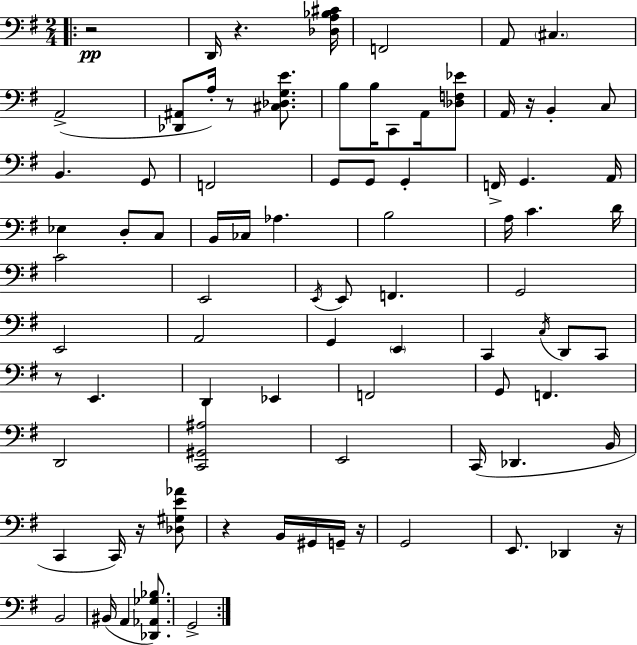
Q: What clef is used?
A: bass